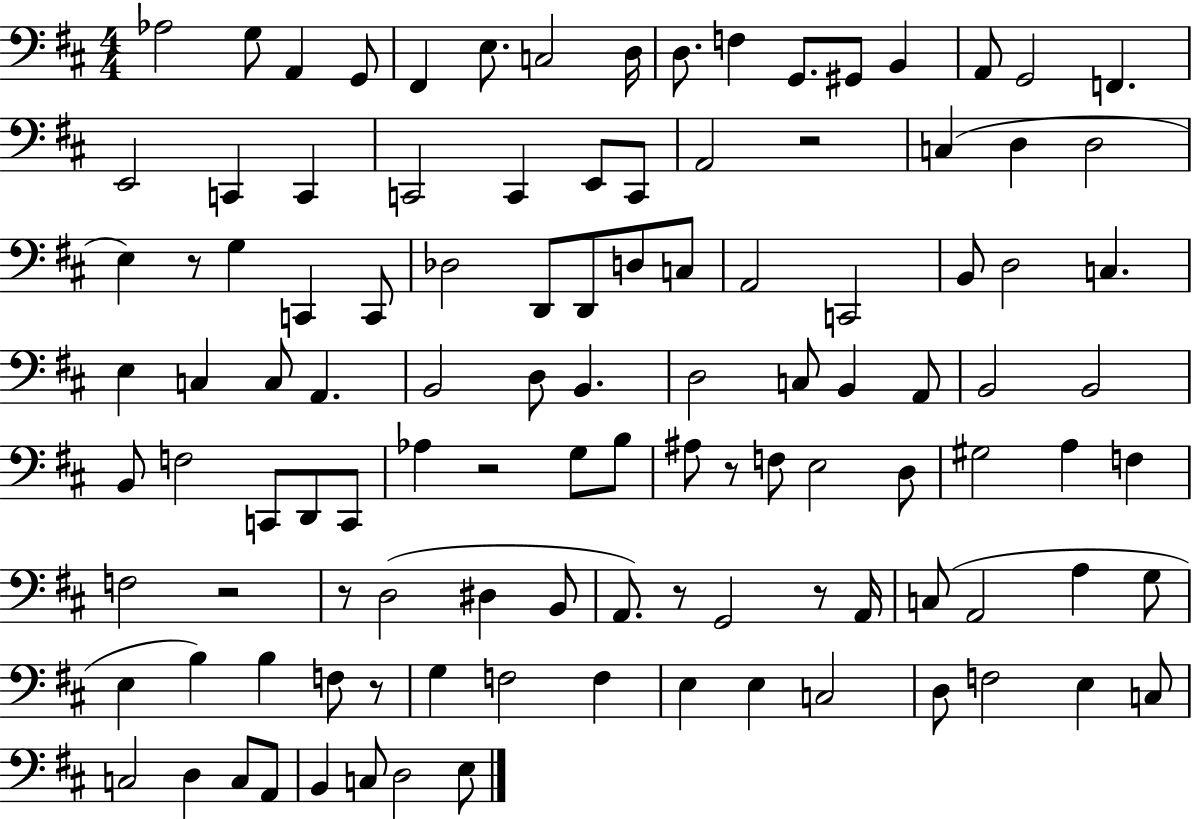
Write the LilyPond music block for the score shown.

{
  \clef bass
  \numericTimeSignature
  \time 4/4
  \key d \major
  aes2 g8 a,4 g,8 | fis,4 e8. c2 d16 | d8. f4 g,8. gis,8 b,4 | a,8 g,2 f,4. | \break e,2 c,4 c,4 | c,2 c,4 e,8 c,8 | a,2 r2 | c4( d4 d2 | \break e4) r8 g4 c,4 c,8 | des2 d,8 d,8 d8 c8 | a,2 c,2 | b,8 d2 c4. | \break e4 c4 c8 a,4. | b,2 d8 b,4. | d2 c8 b,4 a,8 | b,2 b,2 | \break b,8 f2 c,8 d,8 c,8 | aes4 r2 g8 b8 | ais8 r8 f8 e2 d8 | gis2 a4 f4 | \break f2 r2 | r8 d2( dis4 b,8 | a,8.) r8 g,2 r8 a,16 | c8( a,2 a4 g8 | \break e4 b4) b4 f8 r8 | g4 f2 f4 | e4 e4 c2 | d8 f2 e4 c8 | \break c2 d4 c8 a,8 | b,4 c8 d2 e8 | \bar "|."
}